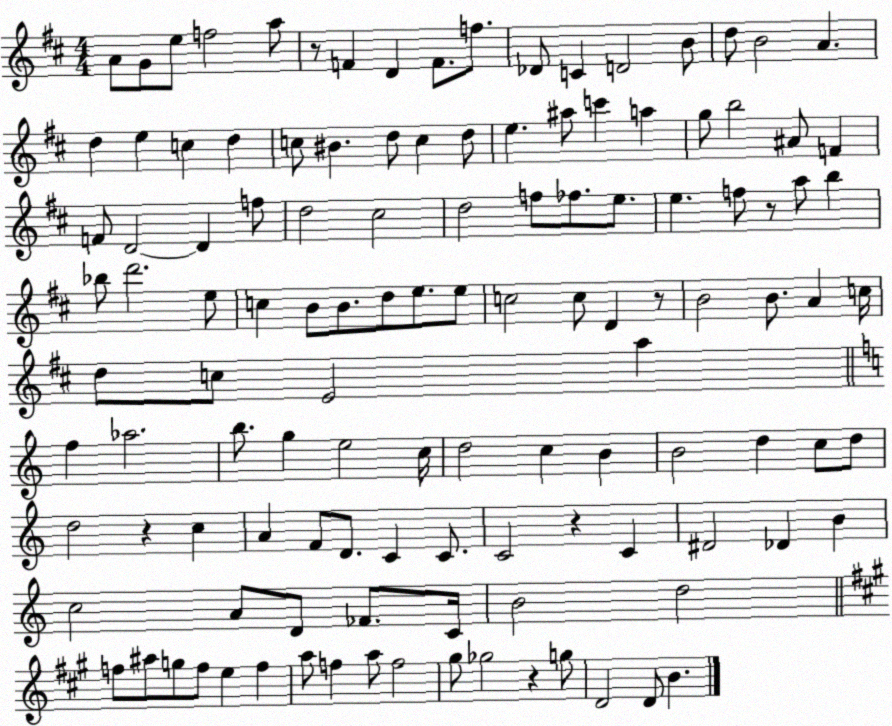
X:1
T:
M:4/4
L:1/8
K:D
A G e =f4 a | z =F2 D2 =F3/2 =f3/2 | _D =C2 =D4 B | d B4 A3 |
d2 e2 =c2 d2 | =c ^B3 d =c2 d | e3 ^a =c'2 =a2 | g b4 ^A =F2 |
=F D4- D2 =f | d4 c4 | d4 =f _f3/2 e3/2 | e3 =f z a b2 |
_b d'6 e | =c2 B B3/2 d e3/2 e | =c4 =c D2 z | B4 B3/2 A2 =c/2 |
d =c E4 a2 ||
K:C
f2 _a6 | b3/2 g2 e4 c/2 | d4 c2 B2 | B4 d2 c d |
d4 z2 c2 | A2 F D3/2 C2 C3/2 | C4 z2 C2 | ^D4 _D2 B2 |
c4 A D _F3/2 C/2 | B4 d4 ||
K:A
=f ^a =g =f e2 =f2 | a =f2 a =f4 | g _g4 z2 =g | D4 D B3 |]